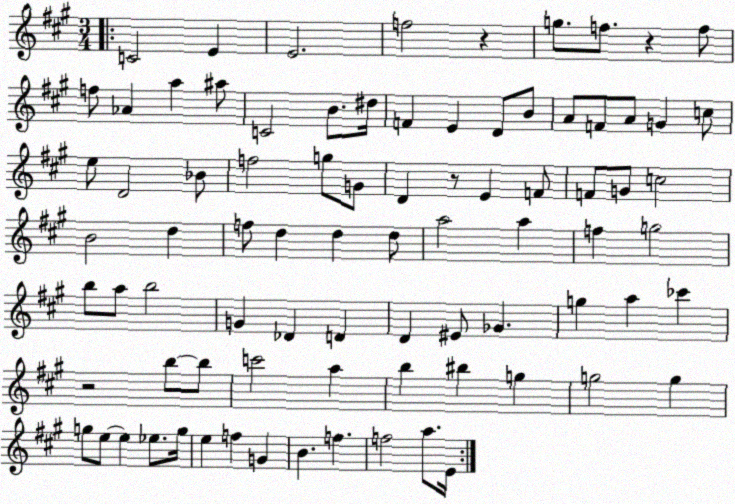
X:1
T:
M:3/4
L:1/8
K:A
|: =C4 E2 | E6 | =f4 z2 | =g3/2 =f3/2 z2 =f |
=f _A2 =a2 ^a | =C4 B3/2 ^d/2 | =F2 E2 D B | A =F A =G2 =c |
e D4 _B | =f4 =g =G | D2 z E2 =F | =F =G =c4 |
B4 d2 | =f d2 d2 d | a4 a2 | =f2 =g4 |
b a b4 | =G2 _D2 =D2 | D2 ^E _G3 | =g2 a2 _c'2 |
z4 b- b | =c'4 a2 | b2 ^b2 =g2 | =g4 =g2 |
=g e- e2 _e3/2 =g/2 | e2 =f2 =G2 | B3 =f3 | =f4 a3/2 E/2 :|